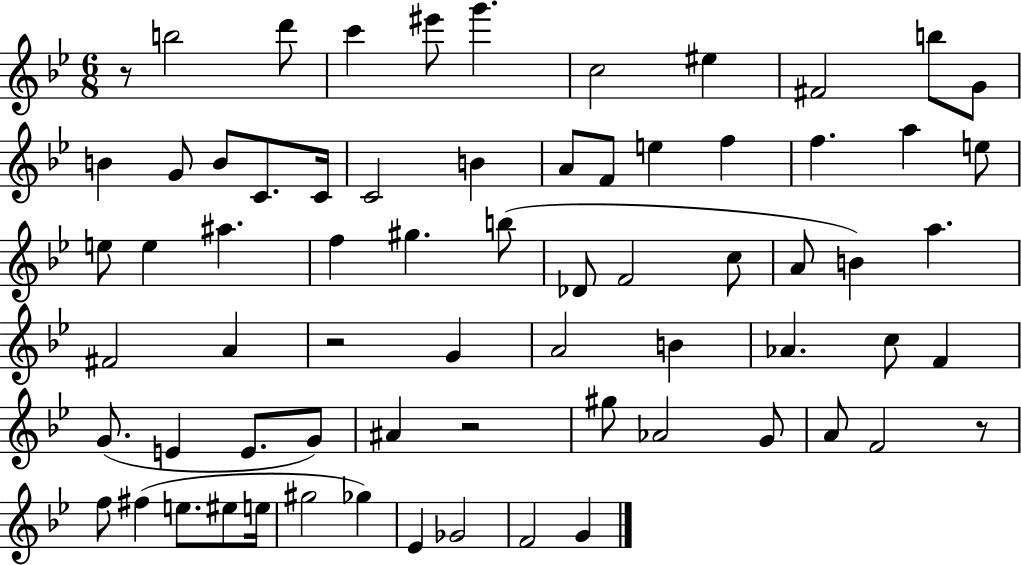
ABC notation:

X:1
T:
M:6/8
L:1/8
K:Bb
z =b4 d' | c'2 ^e' g'3 | c4 ^e2 | ^F4 =b G |
=B2 G =B C3/2 C/2 | C4 =B2 | A F =e2 f2 | f3 a2 =e |
=e =e2 ^a3 | f2 ^g3 (=b | _D F4 c | A =B2) a3 |
^F4 A2 | z4 G2 | A4 =B2 | _A3 c F2 |
(G3/2 =E2 =E3/2 G) | ^A2 z4 | ^g _A4 =G | A F4 z |
f (^f2 =e3/2 ^e =e/2 | ^g4 _g2) | E2 _G4 | F4 G2 |]